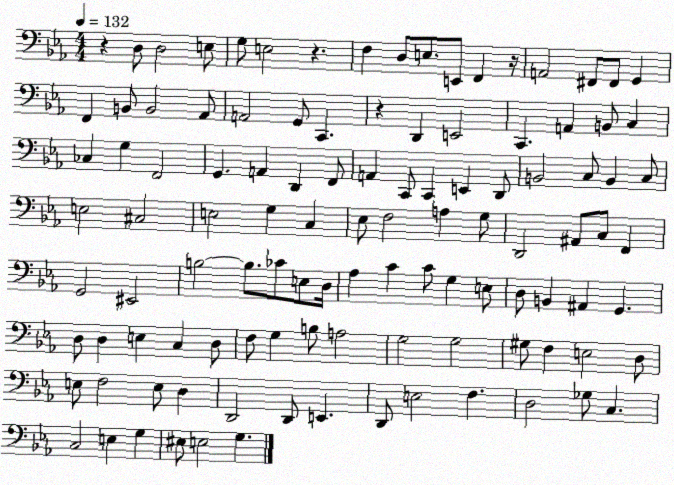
X:1
T:
M:4/4
L:1/8
Q:1/4=132
K:Eb clef=bass
z2 D, D,4 =E, | G, =E,4 z3 | F,2 D, =E,3/2 =E,, F,,2 z/2 | =A,,4 ^F,, ^F,, G,,2 |
F,,2 =B,, =B,,4 A,, | =A,,4 G,, C,,3 | z2 D,,2 =E,,4 | C,,3 =A,,2 =B,, C,2 |
_C,2 G,2 F,,4 | G,,3 =A,,2 D,,2 F,, | =A,,2 C,, C,,2 =E,,2 D,, | =B,,4 C, =B,,2 C, |
=E,4 ^C,4 | =E,4 G,2 C,2 | E, F,4 =A,2 G, | D,,4 ^A,, C, F,,2 |
G,,4 ^E,,4 | =B,4- =B,3/2 _C =E, D,/2 | A,2 C2 C G,2 =E, | D, =B,,2 ^A,,2 G,,3 |
D, D,2 =E,2 C,2 D, | F, G,2 =B, =A,4 | G,4 G,4 | ^G, F,2 =E,4 D, |
=E, F,4 =E, D,2 | D,,4 D,, =E,,3 | D,, =E,4 F,3 | D,4 _G, C,3 |
C,4 =E,2 G,2 | ^E, =E,4 G,3 |]